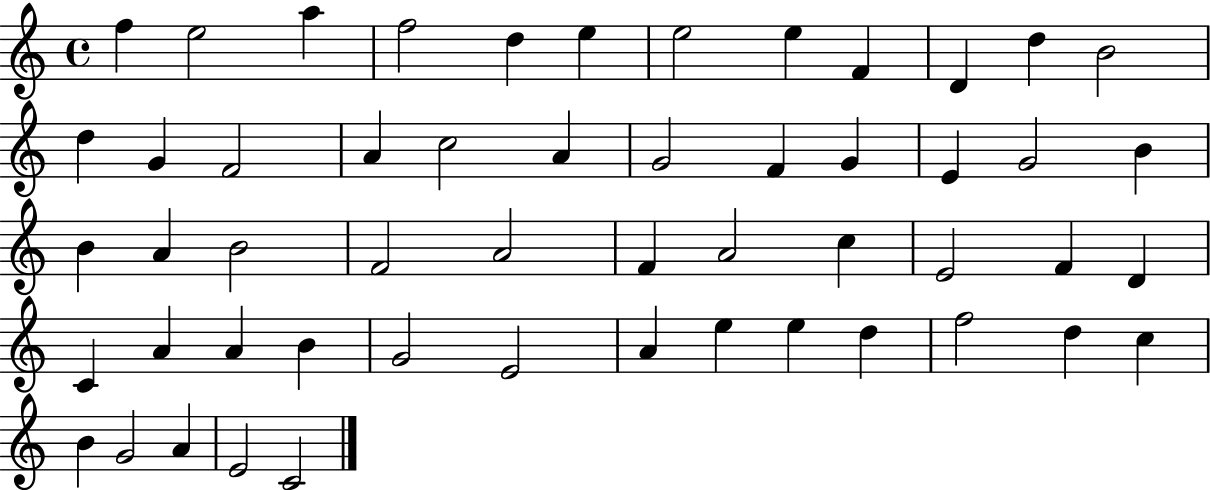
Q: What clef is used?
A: treble